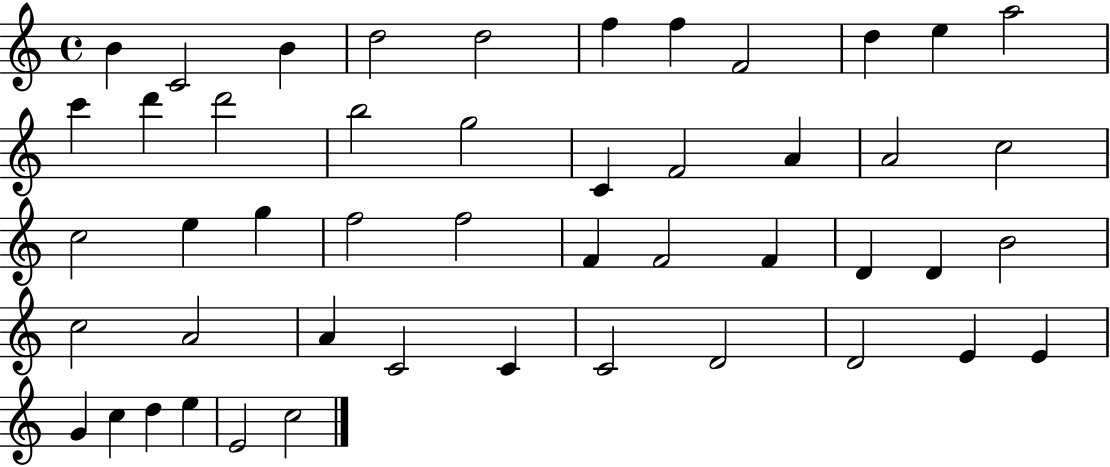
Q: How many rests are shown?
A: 0